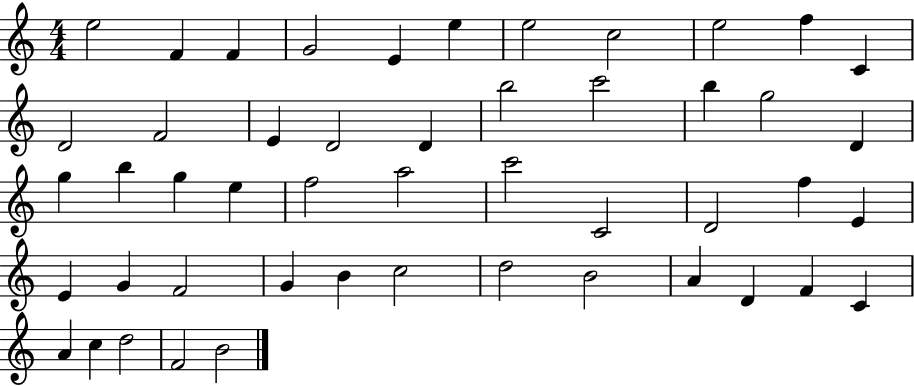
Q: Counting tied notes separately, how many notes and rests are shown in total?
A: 49